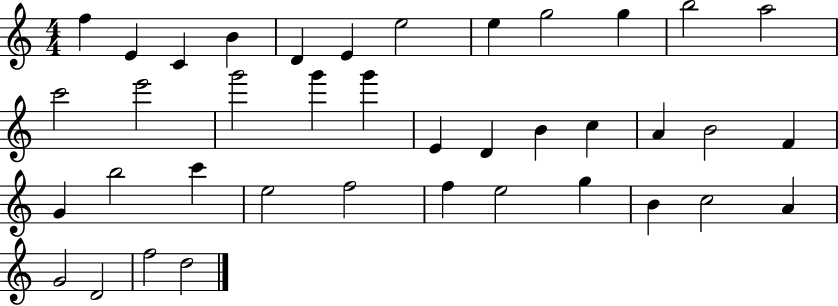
{
  \clef treble
  \numericTimeSignature
  \time 4/4
  \key c \major
  f''4 e'4 c'4 b'4 | d'4 e'4 e''2 | e''4 g''2 g''4 | b''2 a''2 | \break c'''2 e'''2 | g'''2 g'''4 g'''4 | e'4 d'4 b'4 c''4 | a'4 b'2 f'4 | \break g'4 b''2 c'''4 | e''2 f''2 | f''4 e''2 g''4 | b'4 c''2 a'4 | \break g'2 d'2 | f''2 d''2 | \bar "|."
}